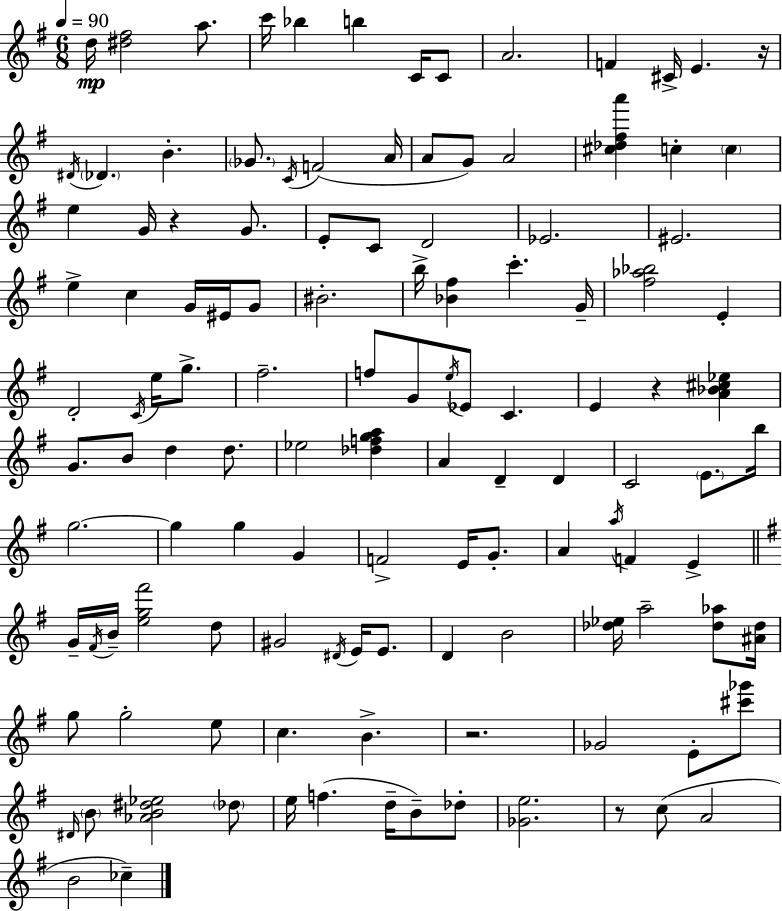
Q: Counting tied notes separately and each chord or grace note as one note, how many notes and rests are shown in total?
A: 122